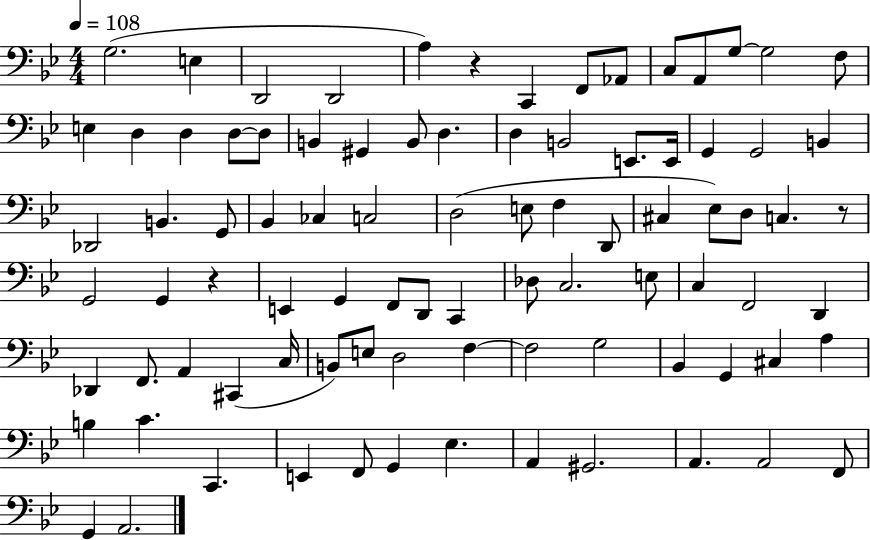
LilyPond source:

{
  \clef bass
  \numericTimeSignature
  \time 4/4
  \key bes \major
  \tempo 4 = 108
  g2.( e4 | d,2 d,2 | a4) r4 c,4 f,8 aes,8 | c8 a,8 g8~ g2 f8 | \break e4 d4 d4 d8~ d8 | b,4 gis,4 b,8 d4. | d4 b,2 e,8. e,16 | g,4 g,2 b,4 | \break des,2 b,4. g,8 | bes,4 ces4 c2 | d2( e8 f4 d,8 | cis4 ees8) d8 c4. r8 | \break g,2 g,4 r4 | e,4 g,4 f,8 d,8 c,4 | des8 c2. e8 | c4 f,2 d,4 | \break des,4 f,8. a,4 cis,4( c16 | b,8) e8 d2 f4~ | f2 g2 | bes,4 g,4 cis4 a4 | \break b4 c'4. c,4. | e,4 f,8 g,4 ees4. | a,4 gis,2. | a,4. a,2 f,8 | \break g,4 a,2. | \bar "|."
}